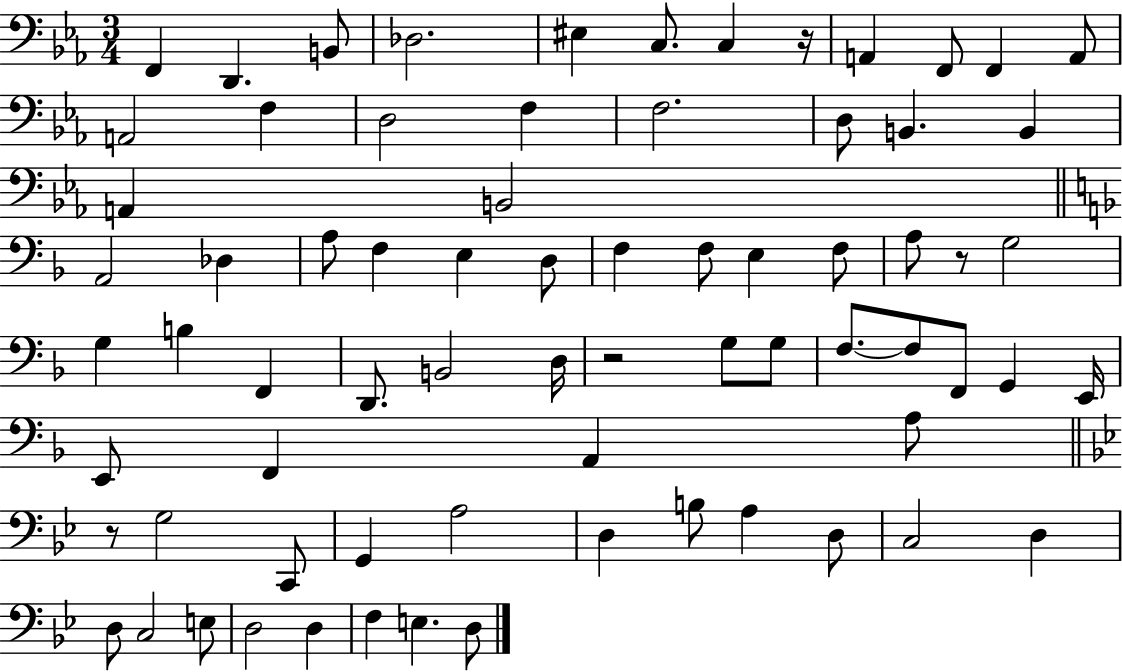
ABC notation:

X:1
T:
M:3/4
L:1/8
K:Eb clef=bass
F,,2 D,,3 =B,, | _D,6 | ^E,2 C,3/2 C,2 z/2 | =A,,2 F,, F,,2 =A,, |
=A,,4 F,2 | D,4 F,2 | F,6 | D, =B,,3 =B,,2 |
=A,,2 =B,,4 ||
K:Dm clef=bass
A,,4 _D,2 | A, F,2 E,2 D, | F,2 F, E,2 F, | A, z G,4 |
G,2 =B,2 F,,2 | D,,3/2 =B,,4 D,/2 | z4 G, G, | F,3/2- F, F,, G,,2 E,,/2 |
E,, F,,2 A,,2 A, ||
K:Bb clef=bass
z G,4 C,, | G,,2 A,4 | D,2 =B, A,2 D, | C,4 D,2 |
D, C,4 =E, | D,4 D,2 | F,2 =E,3 D, |]